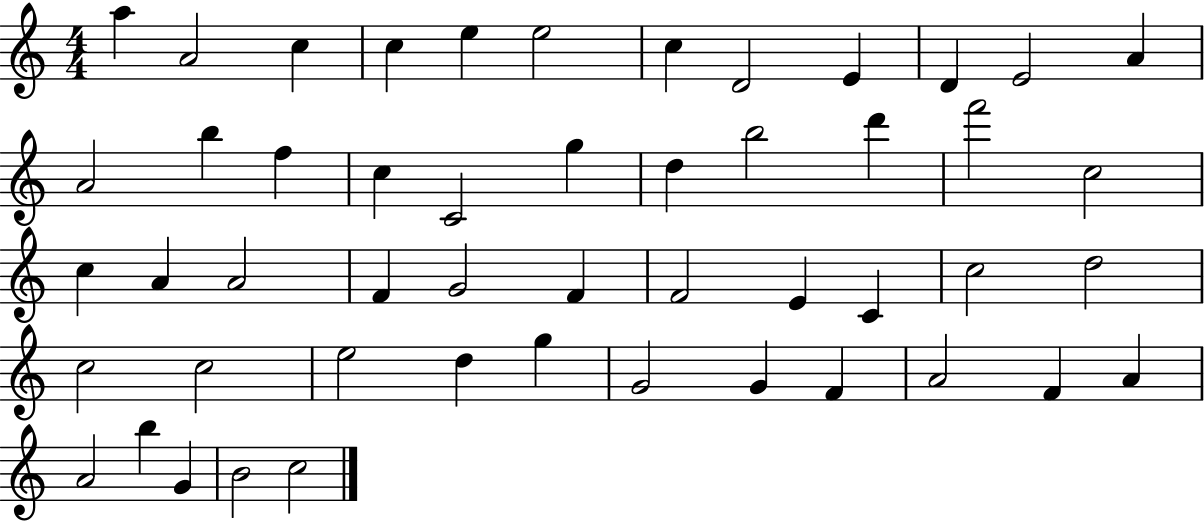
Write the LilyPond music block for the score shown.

{
  \clef treble
  \numericTimeSignature
  \time 4/4
  \key c \major
  a''4 a'2 c''4 | c''4 e''4 e''2 | c''4 d'2 e'4 | d'4 e'2 a'4 | \break a'2 b''4 f''4 | c''4 c'2 g''4 | d''4 b''2 d'''4 | f'''2 c''2 | \break c''4 a'4 a'2 | f'4 g'2 f'4 | f'2 e'4 c'4 | c''2 d''2 | \break c''2 c''2 | e''2 d''4 g''4 | g'2 g'4 f'4 | a'2 f'4 a'4 | \break a'2 b''4 g'4 | b'2 c''2 | \bar "|."
}